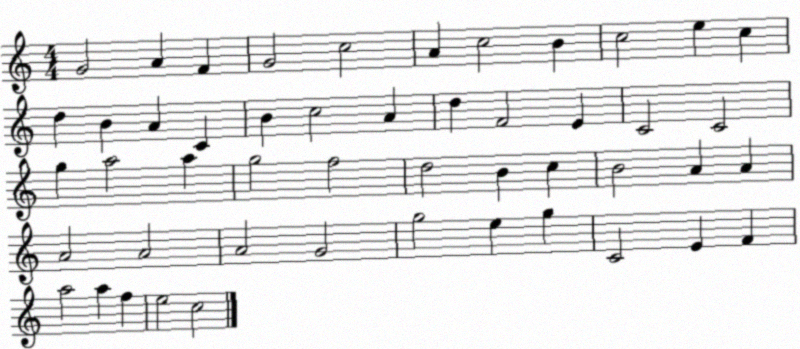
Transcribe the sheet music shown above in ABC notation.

X:1
T:
M:4/4
L:1/8
K:C
G4 A2 F2 | G4 c4 | A2 c4 B2 | c4 e2 c2 |
d2 B2 A2 C2 | B2 c4 A2 | d2 F4 E2 | C4 C4 |
g2 a4 a2 | g4 f4 | d4 B2 c2 | B4 A2 A2 |
A4 A4 | A4 G4 | g4 e2 g2 | C4 E2 F2 |
a4 a2 f2 | e4 c4 |]